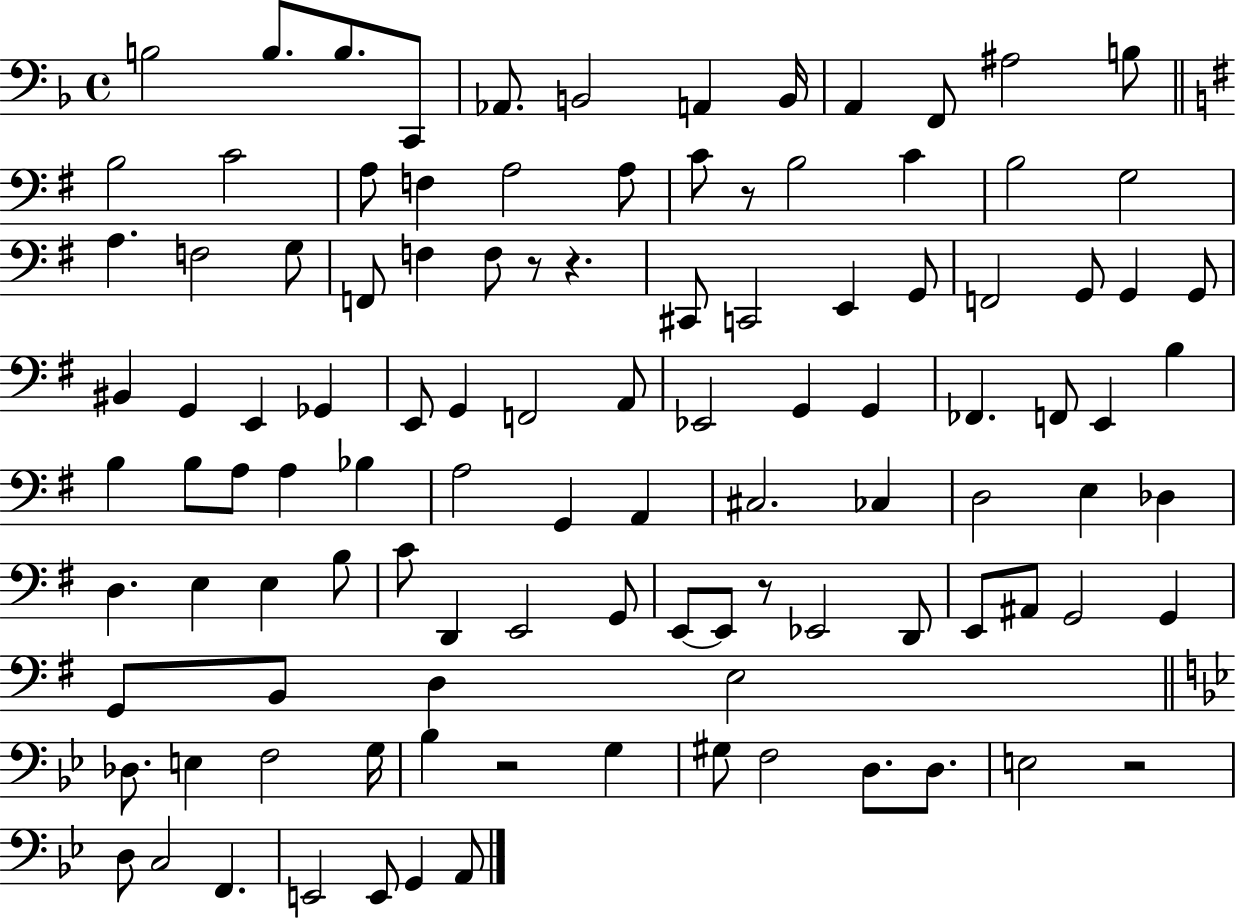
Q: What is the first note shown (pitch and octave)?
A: B3